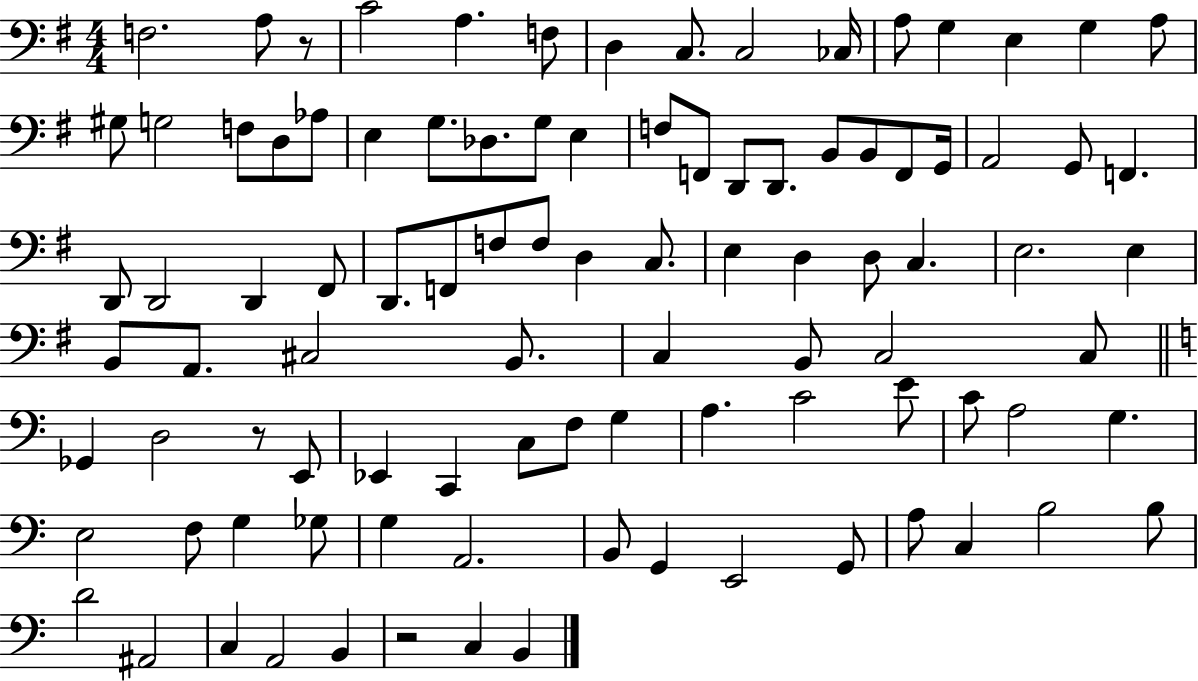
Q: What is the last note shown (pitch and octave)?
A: B2